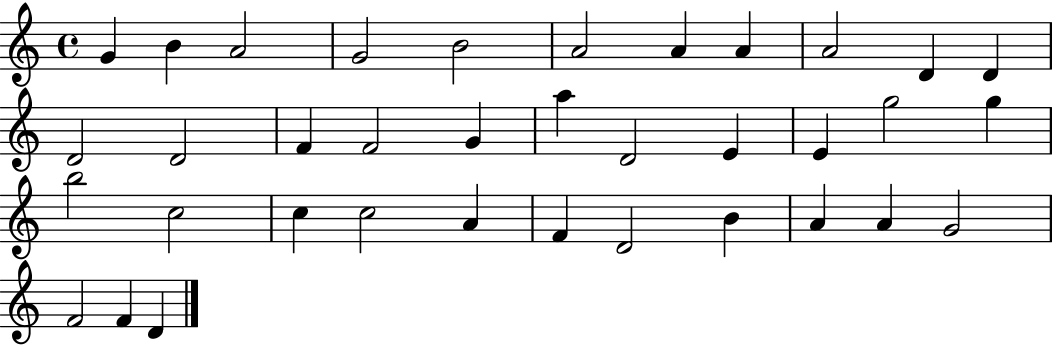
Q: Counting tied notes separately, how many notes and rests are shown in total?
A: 36